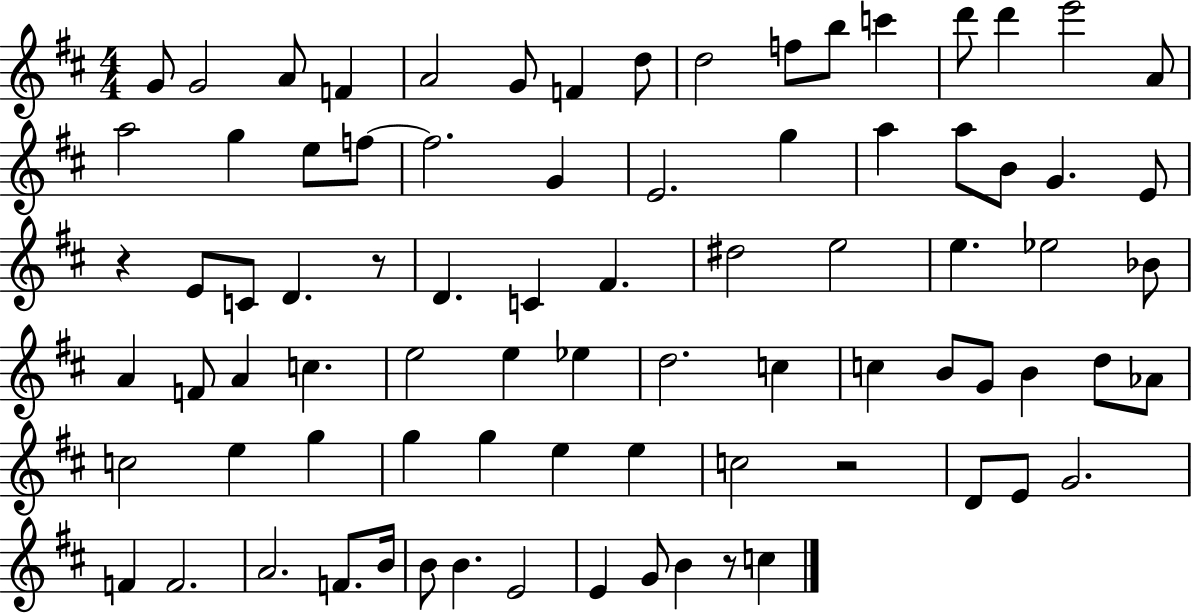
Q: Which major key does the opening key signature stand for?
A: D major